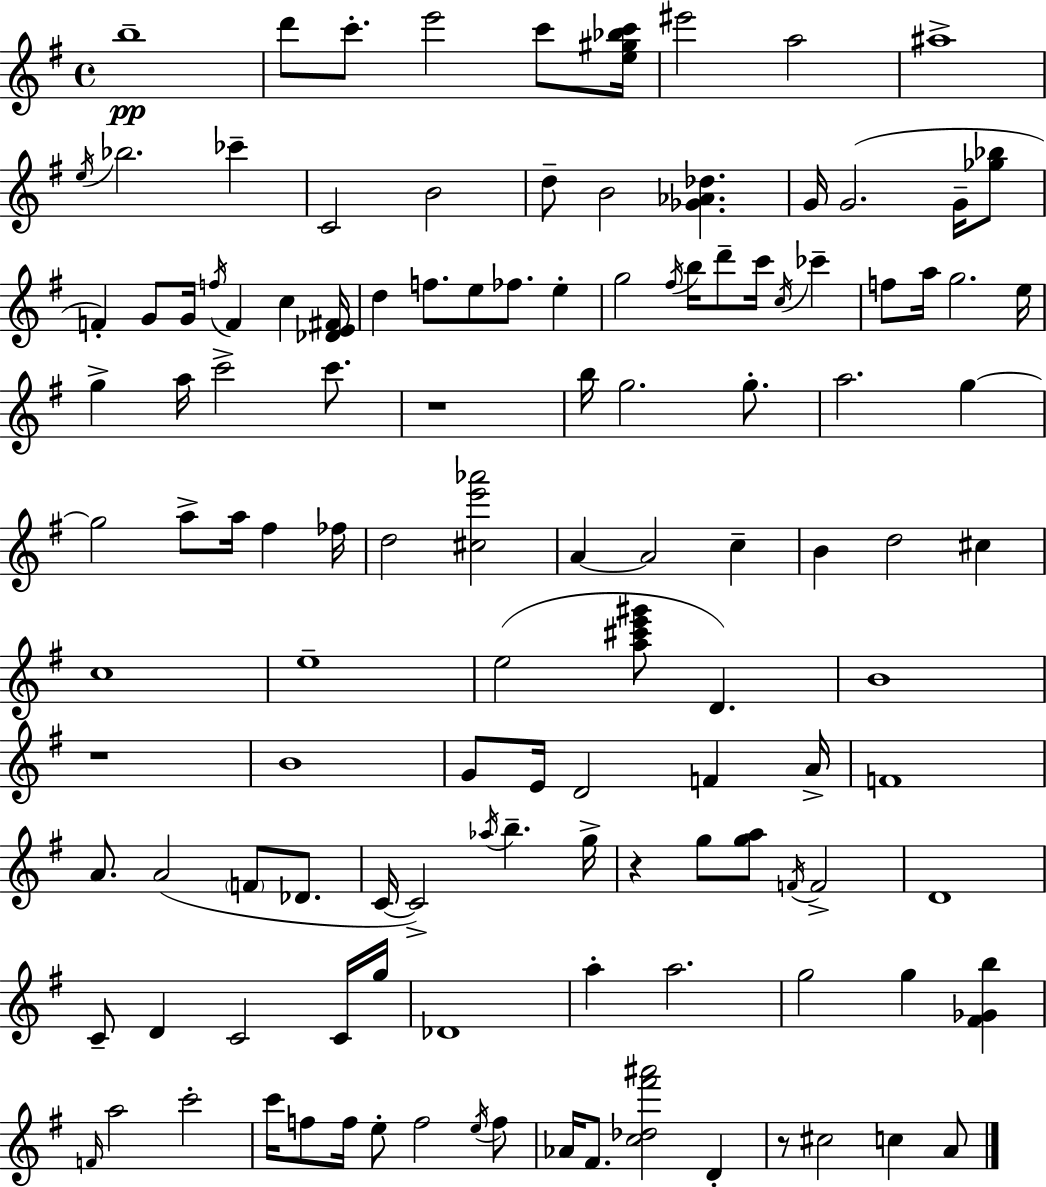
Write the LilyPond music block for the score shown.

{
  \clef treble
  \time 4/4
  \defaultTimeSignature
  \key e \minor
  b''1--\pp | d'''8 c'''8.-. e'''2 c'''8 <e'' gis'' bes'' c'''>16 | eis'''2 a''2 | ais''1-> | \break \acciaccatura { e''16 } bes''2. ces'''4-- | c'2 b'2 | d''8-- b'2 <ges' aes' des''>4. | g'16 g'2.( g'16-- <ges'' bes''>8 | \break f'4-.) g'8 g'16 \acciaccatura { f''16 } f'4 c''4 <des' e' fis'>16 | d''4 f''8. e''8 fes''8. e''4-. | g''2 \acciaccatura { fis''16 } b''16 d'''8-- c'''16 \acciaccatura { c''16 } ces'''4-- | f''8 a''16 g''2. e''16 | \break g''4-> a''16 c'''2-> c'''8. | r1 | b''16 g''2. g''8.-. | a''2. g''4~ | \break g''2 a''8-> a''16 fis''4 fes''16 | d''2 <cis'' e''' aes'''>2 | a'4~ a'2 c''4-- | b'4 d''2 cis''4 | \break c''1 | e''1-- | e''2( <a'' cis''' e''' gis'''>8 d'4.) | b'1 | \break r1 | b'1 | g'8 e'16 d'2 f'4 a'16-> | f'1 | \break a'8. a'2( \parenthesize f'8 des'8. | c'16~ c'2->) \acciaccatura { aes''16 } b''4.-- g''16-> | r4 g''8 <g'' a''>8 \acciaccatura { f'16 } f'2-> | d'1 | \break c'8-- d'4 c'2 c'16 g''16 | des'1 | a''4-. a''2. | g''2 g''4 <fis' ges' b''>4 | \break \grace { f'16 } a''2 c'''2-. | c'''16 f''8 f''16 e''8-. f''2 \acciaccatura { e''16 } f''8 | aes'16 fis'8. <c'' des'' fis''' ais'''>2 d'4-. | r8 cis''2 c''4 a'8 | \break \bar "|."
}